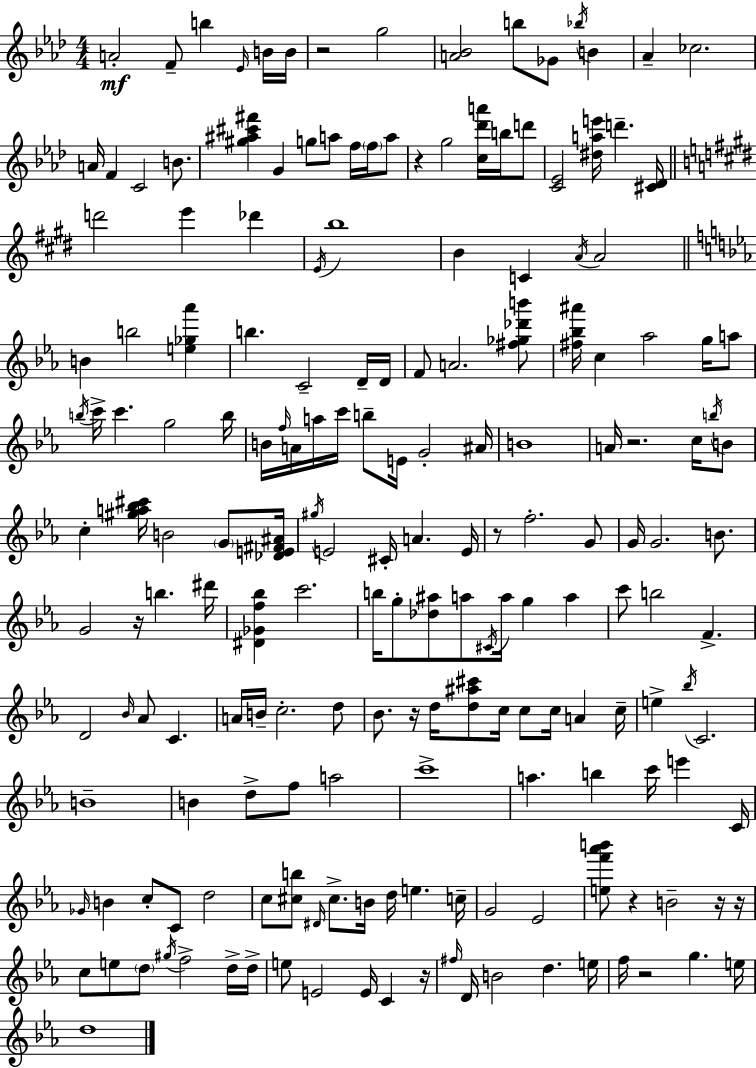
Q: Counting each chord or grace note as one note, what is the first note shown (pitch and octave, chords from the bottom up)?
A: A4